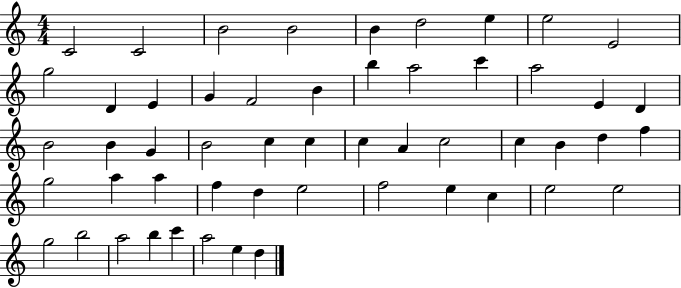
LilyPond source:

{
  \clef treble
  \numericTimeSignature
  \time 4/4
  \key c \major
  c'2 c'2 | b'2 b'2 | b'4 d''2 e''4 | e''2 e'2 | \break g''2 d'4 e'4 | g'4 f'2 b'4 | b''4 a''2 c'''4 | a''2 e'4 d'4 | \break b'2 b'4 g'4 | b'2 c''4 c''4 | c''4 a'4 c''2 | c''4 b'4 d''4 f''4 | \break g''2 a''4 a''4 | f''4 d''4 e''2 | f''2 e''4 c''4 | e''2 e''2 | \break g''2 b''2 | a''2 b''4 c'''4 | a''2 e''4 d''4 | \bar "|."
}